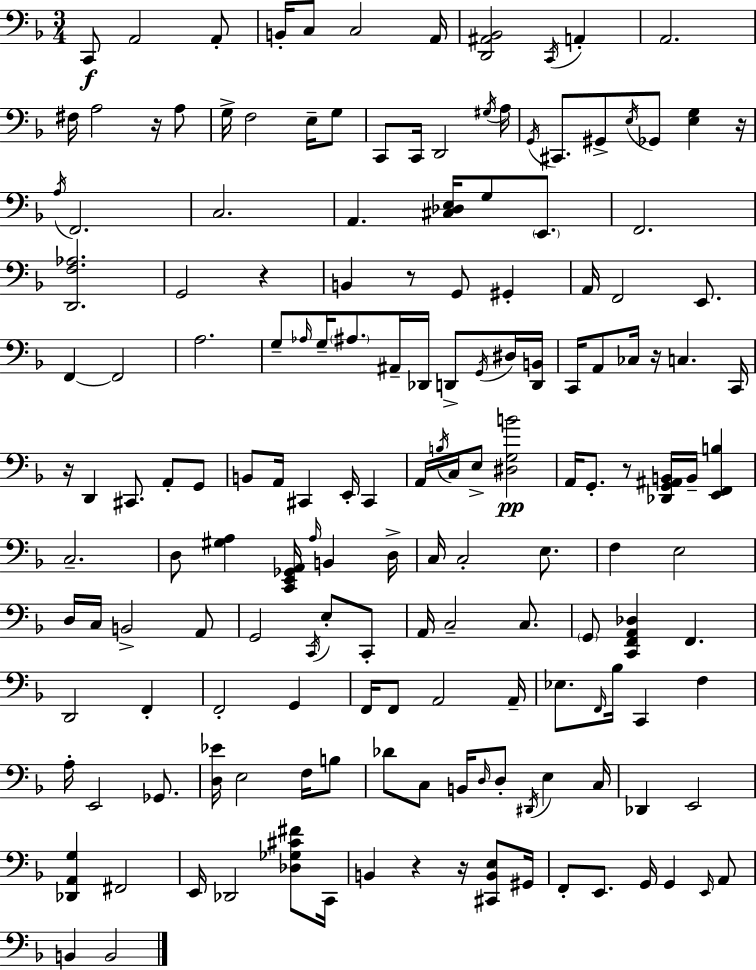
{
  \clef bass
  \numericTimeSignature
  \time 3/4
  \key f \major
  c,8\f a,2 a,8-. | b,16-. c8 c2 a,16 | <d, ais, bes,>2 \acciaccatura { c,16 } a,4-. | a,2. | \break fis16 a2 r16 a8 | g16-> f2 e16-- g8 | c,8 c,16 d,2 \acciaccatura { gis16 } a16 | \acciaccatura { g,16 } cis,8. gis,8-> \acciaccatura { e16 } ges,8 <e g>4 r16 | \break \acciaccatura { a16 } f,2. | c2. | a,4. <cis des e>16 g8 \parenthesize e,8. | f,2. | \break <d, f aes>2. | g,2 r4 | b,4 r8 g,8 gis,4-. | a,16 f,2 e,8. | \break f,4~ f,2 | a2. | g8-- \grace { aes16 } g16-- \parenthesize ais8. ais,16-- des,16 d,8-> \acciaccatura { g,16 } dis16 <d, b,>16 | c,16 a,8 ces16 r16 c4. c,16 | \break r16 d,4 cis,8. a,8-. g,8 | b,8 a,16 cis,4 e,16-. cis,4 | a,16 \acciaccatura { b16 } c16 e8-> <dis g b'>2\pp | a,16 g,8.-. r8 <des, g, ais, b,>16 b,16-- <e, f, b>4 | \break c2.-- | d8 <gis a>4 <c, e, ges, a,>16 \grace { a16 } b,4 d16-> | c16 c2-. e8. | f4 e2 | \break d16 c16 b,2-> a,8 | g,2 \acciaccatura { c,16 } e8-. c,8-. | a,16 c2-- c8. | \parenthesize g,8 <c, f, a, des>4 f,4. | \break d,2 f,4-. | f,2-. g,4 | f,16 f,8 a,2 a,16-- | ees8. \grace { f,16 } bes16 c,4 f4 | \break a16-. e,2 ges,8. | <d ees'>16 e2 f16 b8 | des'8 c8 b,16 \grace { d16 } d8-. \acciaccatura { dis,16 } e4 c16 | des,4 e,2 | \break <des, a, g>4 fis,2 | e,16 des,2 <des ges cis' fis'>8 c,16 | b,4 r4 r16 <cis, b, e>8 gis,16 | f,8-. e,8. g,16 g,4 \grace { e,16 } a,8 | \break b,4 b,2 | \bar "|."
}